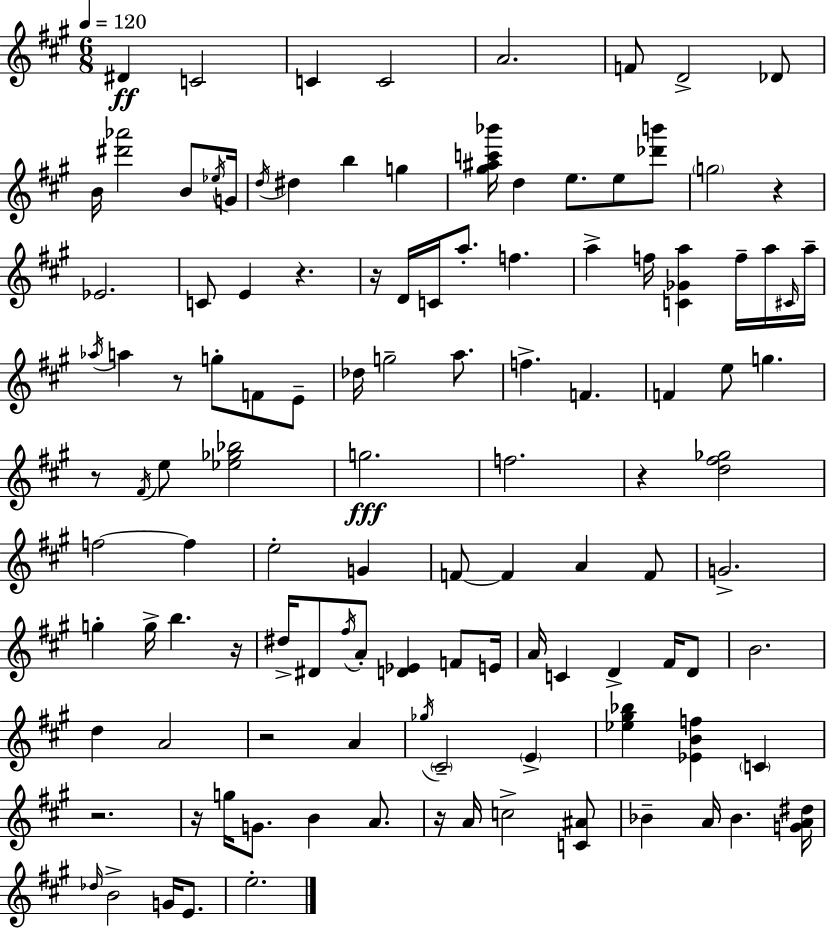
D#4/q C4/h C4/q C4/h A4/h. F4/e D4/h Db4/e B4/s [D#6,Ab6]/h B4/e {Eb5/s} G4/s {D5/s} D#5/q B5/q G5/q [G#5,A#5,C6,Bb6]/s D5/q E5/e. E5/e [Db6,B6]/e G5/h R/q Eb4/h. C4/e E4/q R/q. R/s D4/s C4/s A5/e. F5/q. A5/q F5/s [C4,Gb4,A5]/q F5/s A5/s {C#4/s} A5/s {Ab5/s} A5/q R/e G5/e F4/e E4/e Db5/s G5/h A5/e. F5/q. F4/q. F4/q E5/e G5/q. R/e {F#4/s} E5/e [Eb5,Gb5,Bb5]/h G5/h. F5/h. R/q [D5,F#5,Gb5]/h F5/h F5/q E5/h G4/q F4/e F4/q A4/q F4/e G4/h. G5/q G5/s B5/q. R/s D#5/s D#4/e {F#5/s} A4/e [D4,Eb4]/q F4/e E4/s A4/s C4/q D4/q F#4/s D4/e B4/h. D5/q A4/h R/h A4/q {Gb5/s} C#4/h E4/q [Eb5,G#5,Bb5]/q [Eb4,B4,F5]/q C4/q R/h. R/s G5/s G4/e. B4/q A4/e. R/s A4/s C5/h [C4,A#4]/e Bb4/q A4/s Bb4/q. [G4,A4,D#5]/s {Db5/s} B4/h G4/s E4/e. E5/h.